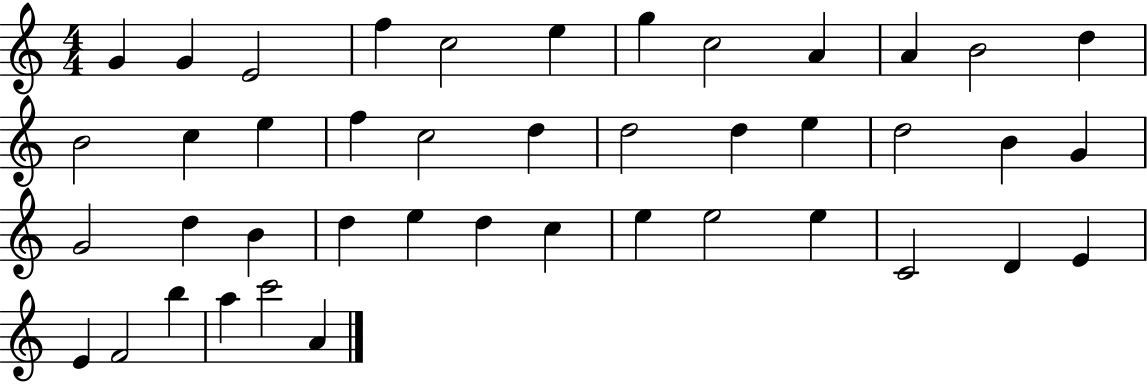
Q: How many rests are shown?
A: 0